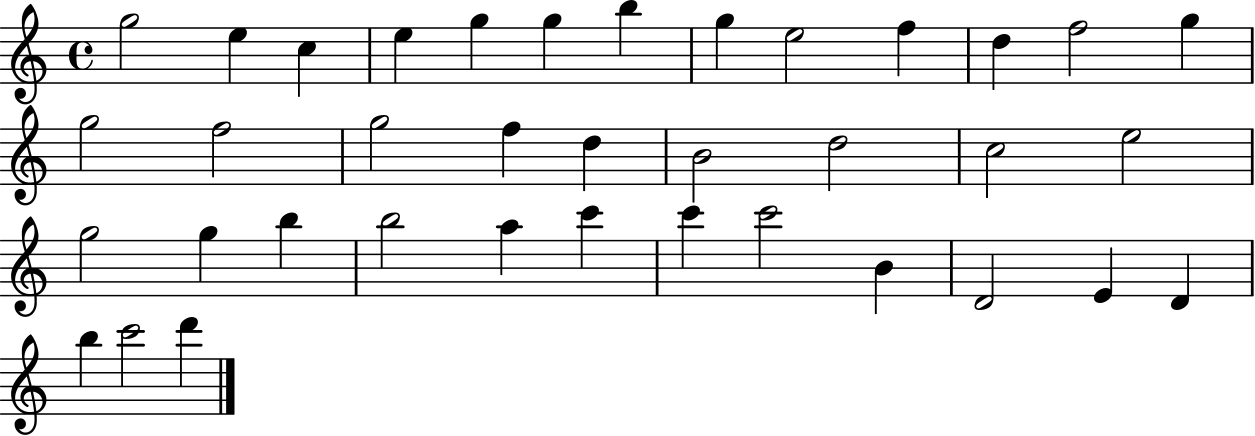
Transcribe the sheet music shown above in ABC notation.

X:1
T:
M:C
L:1/8
K:C
g4 e2 c2 | e2 g2 g2 b2 | g2 e4 f2 | d2 f4 g2 |
g4 f4 | g4 f2 d2 | B4 d4 | c4 e4 |
g4 g2 b2 | b4 a2 c'2 | c'2 c'4 B2 | D4 E2 D2 |
b2 c'4 d'2 |]